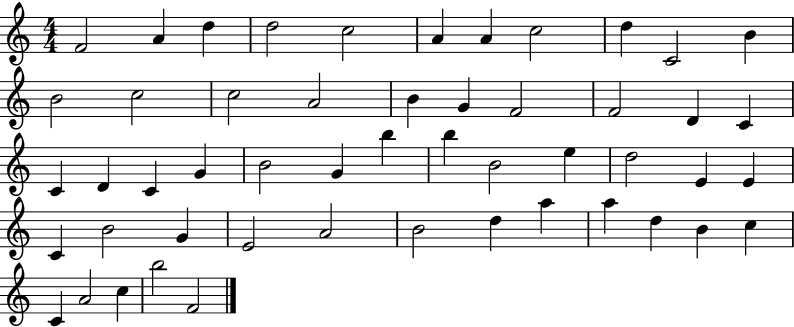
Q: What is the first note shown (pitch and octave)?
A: F4